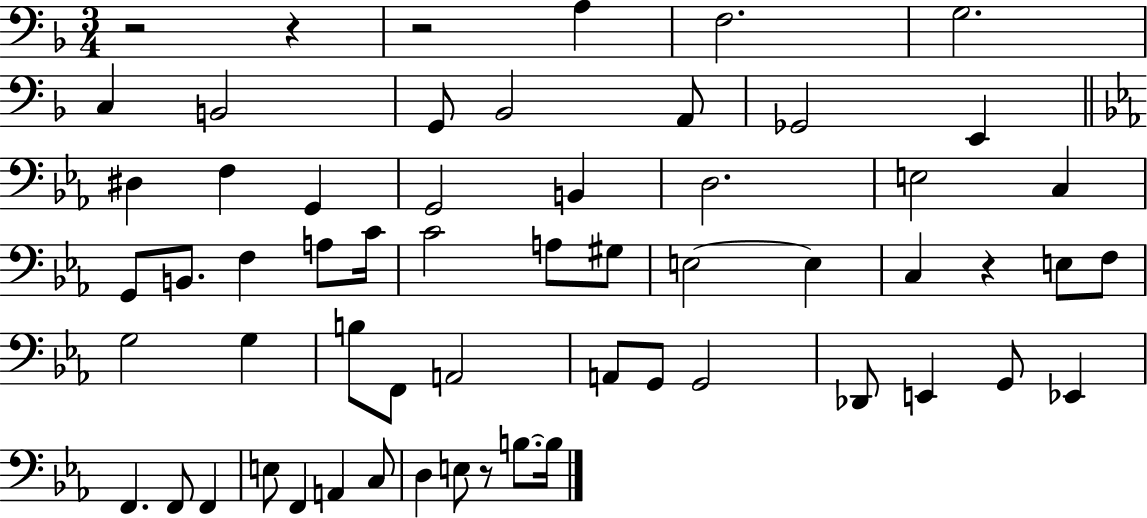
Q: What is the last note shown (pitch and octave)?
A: B3